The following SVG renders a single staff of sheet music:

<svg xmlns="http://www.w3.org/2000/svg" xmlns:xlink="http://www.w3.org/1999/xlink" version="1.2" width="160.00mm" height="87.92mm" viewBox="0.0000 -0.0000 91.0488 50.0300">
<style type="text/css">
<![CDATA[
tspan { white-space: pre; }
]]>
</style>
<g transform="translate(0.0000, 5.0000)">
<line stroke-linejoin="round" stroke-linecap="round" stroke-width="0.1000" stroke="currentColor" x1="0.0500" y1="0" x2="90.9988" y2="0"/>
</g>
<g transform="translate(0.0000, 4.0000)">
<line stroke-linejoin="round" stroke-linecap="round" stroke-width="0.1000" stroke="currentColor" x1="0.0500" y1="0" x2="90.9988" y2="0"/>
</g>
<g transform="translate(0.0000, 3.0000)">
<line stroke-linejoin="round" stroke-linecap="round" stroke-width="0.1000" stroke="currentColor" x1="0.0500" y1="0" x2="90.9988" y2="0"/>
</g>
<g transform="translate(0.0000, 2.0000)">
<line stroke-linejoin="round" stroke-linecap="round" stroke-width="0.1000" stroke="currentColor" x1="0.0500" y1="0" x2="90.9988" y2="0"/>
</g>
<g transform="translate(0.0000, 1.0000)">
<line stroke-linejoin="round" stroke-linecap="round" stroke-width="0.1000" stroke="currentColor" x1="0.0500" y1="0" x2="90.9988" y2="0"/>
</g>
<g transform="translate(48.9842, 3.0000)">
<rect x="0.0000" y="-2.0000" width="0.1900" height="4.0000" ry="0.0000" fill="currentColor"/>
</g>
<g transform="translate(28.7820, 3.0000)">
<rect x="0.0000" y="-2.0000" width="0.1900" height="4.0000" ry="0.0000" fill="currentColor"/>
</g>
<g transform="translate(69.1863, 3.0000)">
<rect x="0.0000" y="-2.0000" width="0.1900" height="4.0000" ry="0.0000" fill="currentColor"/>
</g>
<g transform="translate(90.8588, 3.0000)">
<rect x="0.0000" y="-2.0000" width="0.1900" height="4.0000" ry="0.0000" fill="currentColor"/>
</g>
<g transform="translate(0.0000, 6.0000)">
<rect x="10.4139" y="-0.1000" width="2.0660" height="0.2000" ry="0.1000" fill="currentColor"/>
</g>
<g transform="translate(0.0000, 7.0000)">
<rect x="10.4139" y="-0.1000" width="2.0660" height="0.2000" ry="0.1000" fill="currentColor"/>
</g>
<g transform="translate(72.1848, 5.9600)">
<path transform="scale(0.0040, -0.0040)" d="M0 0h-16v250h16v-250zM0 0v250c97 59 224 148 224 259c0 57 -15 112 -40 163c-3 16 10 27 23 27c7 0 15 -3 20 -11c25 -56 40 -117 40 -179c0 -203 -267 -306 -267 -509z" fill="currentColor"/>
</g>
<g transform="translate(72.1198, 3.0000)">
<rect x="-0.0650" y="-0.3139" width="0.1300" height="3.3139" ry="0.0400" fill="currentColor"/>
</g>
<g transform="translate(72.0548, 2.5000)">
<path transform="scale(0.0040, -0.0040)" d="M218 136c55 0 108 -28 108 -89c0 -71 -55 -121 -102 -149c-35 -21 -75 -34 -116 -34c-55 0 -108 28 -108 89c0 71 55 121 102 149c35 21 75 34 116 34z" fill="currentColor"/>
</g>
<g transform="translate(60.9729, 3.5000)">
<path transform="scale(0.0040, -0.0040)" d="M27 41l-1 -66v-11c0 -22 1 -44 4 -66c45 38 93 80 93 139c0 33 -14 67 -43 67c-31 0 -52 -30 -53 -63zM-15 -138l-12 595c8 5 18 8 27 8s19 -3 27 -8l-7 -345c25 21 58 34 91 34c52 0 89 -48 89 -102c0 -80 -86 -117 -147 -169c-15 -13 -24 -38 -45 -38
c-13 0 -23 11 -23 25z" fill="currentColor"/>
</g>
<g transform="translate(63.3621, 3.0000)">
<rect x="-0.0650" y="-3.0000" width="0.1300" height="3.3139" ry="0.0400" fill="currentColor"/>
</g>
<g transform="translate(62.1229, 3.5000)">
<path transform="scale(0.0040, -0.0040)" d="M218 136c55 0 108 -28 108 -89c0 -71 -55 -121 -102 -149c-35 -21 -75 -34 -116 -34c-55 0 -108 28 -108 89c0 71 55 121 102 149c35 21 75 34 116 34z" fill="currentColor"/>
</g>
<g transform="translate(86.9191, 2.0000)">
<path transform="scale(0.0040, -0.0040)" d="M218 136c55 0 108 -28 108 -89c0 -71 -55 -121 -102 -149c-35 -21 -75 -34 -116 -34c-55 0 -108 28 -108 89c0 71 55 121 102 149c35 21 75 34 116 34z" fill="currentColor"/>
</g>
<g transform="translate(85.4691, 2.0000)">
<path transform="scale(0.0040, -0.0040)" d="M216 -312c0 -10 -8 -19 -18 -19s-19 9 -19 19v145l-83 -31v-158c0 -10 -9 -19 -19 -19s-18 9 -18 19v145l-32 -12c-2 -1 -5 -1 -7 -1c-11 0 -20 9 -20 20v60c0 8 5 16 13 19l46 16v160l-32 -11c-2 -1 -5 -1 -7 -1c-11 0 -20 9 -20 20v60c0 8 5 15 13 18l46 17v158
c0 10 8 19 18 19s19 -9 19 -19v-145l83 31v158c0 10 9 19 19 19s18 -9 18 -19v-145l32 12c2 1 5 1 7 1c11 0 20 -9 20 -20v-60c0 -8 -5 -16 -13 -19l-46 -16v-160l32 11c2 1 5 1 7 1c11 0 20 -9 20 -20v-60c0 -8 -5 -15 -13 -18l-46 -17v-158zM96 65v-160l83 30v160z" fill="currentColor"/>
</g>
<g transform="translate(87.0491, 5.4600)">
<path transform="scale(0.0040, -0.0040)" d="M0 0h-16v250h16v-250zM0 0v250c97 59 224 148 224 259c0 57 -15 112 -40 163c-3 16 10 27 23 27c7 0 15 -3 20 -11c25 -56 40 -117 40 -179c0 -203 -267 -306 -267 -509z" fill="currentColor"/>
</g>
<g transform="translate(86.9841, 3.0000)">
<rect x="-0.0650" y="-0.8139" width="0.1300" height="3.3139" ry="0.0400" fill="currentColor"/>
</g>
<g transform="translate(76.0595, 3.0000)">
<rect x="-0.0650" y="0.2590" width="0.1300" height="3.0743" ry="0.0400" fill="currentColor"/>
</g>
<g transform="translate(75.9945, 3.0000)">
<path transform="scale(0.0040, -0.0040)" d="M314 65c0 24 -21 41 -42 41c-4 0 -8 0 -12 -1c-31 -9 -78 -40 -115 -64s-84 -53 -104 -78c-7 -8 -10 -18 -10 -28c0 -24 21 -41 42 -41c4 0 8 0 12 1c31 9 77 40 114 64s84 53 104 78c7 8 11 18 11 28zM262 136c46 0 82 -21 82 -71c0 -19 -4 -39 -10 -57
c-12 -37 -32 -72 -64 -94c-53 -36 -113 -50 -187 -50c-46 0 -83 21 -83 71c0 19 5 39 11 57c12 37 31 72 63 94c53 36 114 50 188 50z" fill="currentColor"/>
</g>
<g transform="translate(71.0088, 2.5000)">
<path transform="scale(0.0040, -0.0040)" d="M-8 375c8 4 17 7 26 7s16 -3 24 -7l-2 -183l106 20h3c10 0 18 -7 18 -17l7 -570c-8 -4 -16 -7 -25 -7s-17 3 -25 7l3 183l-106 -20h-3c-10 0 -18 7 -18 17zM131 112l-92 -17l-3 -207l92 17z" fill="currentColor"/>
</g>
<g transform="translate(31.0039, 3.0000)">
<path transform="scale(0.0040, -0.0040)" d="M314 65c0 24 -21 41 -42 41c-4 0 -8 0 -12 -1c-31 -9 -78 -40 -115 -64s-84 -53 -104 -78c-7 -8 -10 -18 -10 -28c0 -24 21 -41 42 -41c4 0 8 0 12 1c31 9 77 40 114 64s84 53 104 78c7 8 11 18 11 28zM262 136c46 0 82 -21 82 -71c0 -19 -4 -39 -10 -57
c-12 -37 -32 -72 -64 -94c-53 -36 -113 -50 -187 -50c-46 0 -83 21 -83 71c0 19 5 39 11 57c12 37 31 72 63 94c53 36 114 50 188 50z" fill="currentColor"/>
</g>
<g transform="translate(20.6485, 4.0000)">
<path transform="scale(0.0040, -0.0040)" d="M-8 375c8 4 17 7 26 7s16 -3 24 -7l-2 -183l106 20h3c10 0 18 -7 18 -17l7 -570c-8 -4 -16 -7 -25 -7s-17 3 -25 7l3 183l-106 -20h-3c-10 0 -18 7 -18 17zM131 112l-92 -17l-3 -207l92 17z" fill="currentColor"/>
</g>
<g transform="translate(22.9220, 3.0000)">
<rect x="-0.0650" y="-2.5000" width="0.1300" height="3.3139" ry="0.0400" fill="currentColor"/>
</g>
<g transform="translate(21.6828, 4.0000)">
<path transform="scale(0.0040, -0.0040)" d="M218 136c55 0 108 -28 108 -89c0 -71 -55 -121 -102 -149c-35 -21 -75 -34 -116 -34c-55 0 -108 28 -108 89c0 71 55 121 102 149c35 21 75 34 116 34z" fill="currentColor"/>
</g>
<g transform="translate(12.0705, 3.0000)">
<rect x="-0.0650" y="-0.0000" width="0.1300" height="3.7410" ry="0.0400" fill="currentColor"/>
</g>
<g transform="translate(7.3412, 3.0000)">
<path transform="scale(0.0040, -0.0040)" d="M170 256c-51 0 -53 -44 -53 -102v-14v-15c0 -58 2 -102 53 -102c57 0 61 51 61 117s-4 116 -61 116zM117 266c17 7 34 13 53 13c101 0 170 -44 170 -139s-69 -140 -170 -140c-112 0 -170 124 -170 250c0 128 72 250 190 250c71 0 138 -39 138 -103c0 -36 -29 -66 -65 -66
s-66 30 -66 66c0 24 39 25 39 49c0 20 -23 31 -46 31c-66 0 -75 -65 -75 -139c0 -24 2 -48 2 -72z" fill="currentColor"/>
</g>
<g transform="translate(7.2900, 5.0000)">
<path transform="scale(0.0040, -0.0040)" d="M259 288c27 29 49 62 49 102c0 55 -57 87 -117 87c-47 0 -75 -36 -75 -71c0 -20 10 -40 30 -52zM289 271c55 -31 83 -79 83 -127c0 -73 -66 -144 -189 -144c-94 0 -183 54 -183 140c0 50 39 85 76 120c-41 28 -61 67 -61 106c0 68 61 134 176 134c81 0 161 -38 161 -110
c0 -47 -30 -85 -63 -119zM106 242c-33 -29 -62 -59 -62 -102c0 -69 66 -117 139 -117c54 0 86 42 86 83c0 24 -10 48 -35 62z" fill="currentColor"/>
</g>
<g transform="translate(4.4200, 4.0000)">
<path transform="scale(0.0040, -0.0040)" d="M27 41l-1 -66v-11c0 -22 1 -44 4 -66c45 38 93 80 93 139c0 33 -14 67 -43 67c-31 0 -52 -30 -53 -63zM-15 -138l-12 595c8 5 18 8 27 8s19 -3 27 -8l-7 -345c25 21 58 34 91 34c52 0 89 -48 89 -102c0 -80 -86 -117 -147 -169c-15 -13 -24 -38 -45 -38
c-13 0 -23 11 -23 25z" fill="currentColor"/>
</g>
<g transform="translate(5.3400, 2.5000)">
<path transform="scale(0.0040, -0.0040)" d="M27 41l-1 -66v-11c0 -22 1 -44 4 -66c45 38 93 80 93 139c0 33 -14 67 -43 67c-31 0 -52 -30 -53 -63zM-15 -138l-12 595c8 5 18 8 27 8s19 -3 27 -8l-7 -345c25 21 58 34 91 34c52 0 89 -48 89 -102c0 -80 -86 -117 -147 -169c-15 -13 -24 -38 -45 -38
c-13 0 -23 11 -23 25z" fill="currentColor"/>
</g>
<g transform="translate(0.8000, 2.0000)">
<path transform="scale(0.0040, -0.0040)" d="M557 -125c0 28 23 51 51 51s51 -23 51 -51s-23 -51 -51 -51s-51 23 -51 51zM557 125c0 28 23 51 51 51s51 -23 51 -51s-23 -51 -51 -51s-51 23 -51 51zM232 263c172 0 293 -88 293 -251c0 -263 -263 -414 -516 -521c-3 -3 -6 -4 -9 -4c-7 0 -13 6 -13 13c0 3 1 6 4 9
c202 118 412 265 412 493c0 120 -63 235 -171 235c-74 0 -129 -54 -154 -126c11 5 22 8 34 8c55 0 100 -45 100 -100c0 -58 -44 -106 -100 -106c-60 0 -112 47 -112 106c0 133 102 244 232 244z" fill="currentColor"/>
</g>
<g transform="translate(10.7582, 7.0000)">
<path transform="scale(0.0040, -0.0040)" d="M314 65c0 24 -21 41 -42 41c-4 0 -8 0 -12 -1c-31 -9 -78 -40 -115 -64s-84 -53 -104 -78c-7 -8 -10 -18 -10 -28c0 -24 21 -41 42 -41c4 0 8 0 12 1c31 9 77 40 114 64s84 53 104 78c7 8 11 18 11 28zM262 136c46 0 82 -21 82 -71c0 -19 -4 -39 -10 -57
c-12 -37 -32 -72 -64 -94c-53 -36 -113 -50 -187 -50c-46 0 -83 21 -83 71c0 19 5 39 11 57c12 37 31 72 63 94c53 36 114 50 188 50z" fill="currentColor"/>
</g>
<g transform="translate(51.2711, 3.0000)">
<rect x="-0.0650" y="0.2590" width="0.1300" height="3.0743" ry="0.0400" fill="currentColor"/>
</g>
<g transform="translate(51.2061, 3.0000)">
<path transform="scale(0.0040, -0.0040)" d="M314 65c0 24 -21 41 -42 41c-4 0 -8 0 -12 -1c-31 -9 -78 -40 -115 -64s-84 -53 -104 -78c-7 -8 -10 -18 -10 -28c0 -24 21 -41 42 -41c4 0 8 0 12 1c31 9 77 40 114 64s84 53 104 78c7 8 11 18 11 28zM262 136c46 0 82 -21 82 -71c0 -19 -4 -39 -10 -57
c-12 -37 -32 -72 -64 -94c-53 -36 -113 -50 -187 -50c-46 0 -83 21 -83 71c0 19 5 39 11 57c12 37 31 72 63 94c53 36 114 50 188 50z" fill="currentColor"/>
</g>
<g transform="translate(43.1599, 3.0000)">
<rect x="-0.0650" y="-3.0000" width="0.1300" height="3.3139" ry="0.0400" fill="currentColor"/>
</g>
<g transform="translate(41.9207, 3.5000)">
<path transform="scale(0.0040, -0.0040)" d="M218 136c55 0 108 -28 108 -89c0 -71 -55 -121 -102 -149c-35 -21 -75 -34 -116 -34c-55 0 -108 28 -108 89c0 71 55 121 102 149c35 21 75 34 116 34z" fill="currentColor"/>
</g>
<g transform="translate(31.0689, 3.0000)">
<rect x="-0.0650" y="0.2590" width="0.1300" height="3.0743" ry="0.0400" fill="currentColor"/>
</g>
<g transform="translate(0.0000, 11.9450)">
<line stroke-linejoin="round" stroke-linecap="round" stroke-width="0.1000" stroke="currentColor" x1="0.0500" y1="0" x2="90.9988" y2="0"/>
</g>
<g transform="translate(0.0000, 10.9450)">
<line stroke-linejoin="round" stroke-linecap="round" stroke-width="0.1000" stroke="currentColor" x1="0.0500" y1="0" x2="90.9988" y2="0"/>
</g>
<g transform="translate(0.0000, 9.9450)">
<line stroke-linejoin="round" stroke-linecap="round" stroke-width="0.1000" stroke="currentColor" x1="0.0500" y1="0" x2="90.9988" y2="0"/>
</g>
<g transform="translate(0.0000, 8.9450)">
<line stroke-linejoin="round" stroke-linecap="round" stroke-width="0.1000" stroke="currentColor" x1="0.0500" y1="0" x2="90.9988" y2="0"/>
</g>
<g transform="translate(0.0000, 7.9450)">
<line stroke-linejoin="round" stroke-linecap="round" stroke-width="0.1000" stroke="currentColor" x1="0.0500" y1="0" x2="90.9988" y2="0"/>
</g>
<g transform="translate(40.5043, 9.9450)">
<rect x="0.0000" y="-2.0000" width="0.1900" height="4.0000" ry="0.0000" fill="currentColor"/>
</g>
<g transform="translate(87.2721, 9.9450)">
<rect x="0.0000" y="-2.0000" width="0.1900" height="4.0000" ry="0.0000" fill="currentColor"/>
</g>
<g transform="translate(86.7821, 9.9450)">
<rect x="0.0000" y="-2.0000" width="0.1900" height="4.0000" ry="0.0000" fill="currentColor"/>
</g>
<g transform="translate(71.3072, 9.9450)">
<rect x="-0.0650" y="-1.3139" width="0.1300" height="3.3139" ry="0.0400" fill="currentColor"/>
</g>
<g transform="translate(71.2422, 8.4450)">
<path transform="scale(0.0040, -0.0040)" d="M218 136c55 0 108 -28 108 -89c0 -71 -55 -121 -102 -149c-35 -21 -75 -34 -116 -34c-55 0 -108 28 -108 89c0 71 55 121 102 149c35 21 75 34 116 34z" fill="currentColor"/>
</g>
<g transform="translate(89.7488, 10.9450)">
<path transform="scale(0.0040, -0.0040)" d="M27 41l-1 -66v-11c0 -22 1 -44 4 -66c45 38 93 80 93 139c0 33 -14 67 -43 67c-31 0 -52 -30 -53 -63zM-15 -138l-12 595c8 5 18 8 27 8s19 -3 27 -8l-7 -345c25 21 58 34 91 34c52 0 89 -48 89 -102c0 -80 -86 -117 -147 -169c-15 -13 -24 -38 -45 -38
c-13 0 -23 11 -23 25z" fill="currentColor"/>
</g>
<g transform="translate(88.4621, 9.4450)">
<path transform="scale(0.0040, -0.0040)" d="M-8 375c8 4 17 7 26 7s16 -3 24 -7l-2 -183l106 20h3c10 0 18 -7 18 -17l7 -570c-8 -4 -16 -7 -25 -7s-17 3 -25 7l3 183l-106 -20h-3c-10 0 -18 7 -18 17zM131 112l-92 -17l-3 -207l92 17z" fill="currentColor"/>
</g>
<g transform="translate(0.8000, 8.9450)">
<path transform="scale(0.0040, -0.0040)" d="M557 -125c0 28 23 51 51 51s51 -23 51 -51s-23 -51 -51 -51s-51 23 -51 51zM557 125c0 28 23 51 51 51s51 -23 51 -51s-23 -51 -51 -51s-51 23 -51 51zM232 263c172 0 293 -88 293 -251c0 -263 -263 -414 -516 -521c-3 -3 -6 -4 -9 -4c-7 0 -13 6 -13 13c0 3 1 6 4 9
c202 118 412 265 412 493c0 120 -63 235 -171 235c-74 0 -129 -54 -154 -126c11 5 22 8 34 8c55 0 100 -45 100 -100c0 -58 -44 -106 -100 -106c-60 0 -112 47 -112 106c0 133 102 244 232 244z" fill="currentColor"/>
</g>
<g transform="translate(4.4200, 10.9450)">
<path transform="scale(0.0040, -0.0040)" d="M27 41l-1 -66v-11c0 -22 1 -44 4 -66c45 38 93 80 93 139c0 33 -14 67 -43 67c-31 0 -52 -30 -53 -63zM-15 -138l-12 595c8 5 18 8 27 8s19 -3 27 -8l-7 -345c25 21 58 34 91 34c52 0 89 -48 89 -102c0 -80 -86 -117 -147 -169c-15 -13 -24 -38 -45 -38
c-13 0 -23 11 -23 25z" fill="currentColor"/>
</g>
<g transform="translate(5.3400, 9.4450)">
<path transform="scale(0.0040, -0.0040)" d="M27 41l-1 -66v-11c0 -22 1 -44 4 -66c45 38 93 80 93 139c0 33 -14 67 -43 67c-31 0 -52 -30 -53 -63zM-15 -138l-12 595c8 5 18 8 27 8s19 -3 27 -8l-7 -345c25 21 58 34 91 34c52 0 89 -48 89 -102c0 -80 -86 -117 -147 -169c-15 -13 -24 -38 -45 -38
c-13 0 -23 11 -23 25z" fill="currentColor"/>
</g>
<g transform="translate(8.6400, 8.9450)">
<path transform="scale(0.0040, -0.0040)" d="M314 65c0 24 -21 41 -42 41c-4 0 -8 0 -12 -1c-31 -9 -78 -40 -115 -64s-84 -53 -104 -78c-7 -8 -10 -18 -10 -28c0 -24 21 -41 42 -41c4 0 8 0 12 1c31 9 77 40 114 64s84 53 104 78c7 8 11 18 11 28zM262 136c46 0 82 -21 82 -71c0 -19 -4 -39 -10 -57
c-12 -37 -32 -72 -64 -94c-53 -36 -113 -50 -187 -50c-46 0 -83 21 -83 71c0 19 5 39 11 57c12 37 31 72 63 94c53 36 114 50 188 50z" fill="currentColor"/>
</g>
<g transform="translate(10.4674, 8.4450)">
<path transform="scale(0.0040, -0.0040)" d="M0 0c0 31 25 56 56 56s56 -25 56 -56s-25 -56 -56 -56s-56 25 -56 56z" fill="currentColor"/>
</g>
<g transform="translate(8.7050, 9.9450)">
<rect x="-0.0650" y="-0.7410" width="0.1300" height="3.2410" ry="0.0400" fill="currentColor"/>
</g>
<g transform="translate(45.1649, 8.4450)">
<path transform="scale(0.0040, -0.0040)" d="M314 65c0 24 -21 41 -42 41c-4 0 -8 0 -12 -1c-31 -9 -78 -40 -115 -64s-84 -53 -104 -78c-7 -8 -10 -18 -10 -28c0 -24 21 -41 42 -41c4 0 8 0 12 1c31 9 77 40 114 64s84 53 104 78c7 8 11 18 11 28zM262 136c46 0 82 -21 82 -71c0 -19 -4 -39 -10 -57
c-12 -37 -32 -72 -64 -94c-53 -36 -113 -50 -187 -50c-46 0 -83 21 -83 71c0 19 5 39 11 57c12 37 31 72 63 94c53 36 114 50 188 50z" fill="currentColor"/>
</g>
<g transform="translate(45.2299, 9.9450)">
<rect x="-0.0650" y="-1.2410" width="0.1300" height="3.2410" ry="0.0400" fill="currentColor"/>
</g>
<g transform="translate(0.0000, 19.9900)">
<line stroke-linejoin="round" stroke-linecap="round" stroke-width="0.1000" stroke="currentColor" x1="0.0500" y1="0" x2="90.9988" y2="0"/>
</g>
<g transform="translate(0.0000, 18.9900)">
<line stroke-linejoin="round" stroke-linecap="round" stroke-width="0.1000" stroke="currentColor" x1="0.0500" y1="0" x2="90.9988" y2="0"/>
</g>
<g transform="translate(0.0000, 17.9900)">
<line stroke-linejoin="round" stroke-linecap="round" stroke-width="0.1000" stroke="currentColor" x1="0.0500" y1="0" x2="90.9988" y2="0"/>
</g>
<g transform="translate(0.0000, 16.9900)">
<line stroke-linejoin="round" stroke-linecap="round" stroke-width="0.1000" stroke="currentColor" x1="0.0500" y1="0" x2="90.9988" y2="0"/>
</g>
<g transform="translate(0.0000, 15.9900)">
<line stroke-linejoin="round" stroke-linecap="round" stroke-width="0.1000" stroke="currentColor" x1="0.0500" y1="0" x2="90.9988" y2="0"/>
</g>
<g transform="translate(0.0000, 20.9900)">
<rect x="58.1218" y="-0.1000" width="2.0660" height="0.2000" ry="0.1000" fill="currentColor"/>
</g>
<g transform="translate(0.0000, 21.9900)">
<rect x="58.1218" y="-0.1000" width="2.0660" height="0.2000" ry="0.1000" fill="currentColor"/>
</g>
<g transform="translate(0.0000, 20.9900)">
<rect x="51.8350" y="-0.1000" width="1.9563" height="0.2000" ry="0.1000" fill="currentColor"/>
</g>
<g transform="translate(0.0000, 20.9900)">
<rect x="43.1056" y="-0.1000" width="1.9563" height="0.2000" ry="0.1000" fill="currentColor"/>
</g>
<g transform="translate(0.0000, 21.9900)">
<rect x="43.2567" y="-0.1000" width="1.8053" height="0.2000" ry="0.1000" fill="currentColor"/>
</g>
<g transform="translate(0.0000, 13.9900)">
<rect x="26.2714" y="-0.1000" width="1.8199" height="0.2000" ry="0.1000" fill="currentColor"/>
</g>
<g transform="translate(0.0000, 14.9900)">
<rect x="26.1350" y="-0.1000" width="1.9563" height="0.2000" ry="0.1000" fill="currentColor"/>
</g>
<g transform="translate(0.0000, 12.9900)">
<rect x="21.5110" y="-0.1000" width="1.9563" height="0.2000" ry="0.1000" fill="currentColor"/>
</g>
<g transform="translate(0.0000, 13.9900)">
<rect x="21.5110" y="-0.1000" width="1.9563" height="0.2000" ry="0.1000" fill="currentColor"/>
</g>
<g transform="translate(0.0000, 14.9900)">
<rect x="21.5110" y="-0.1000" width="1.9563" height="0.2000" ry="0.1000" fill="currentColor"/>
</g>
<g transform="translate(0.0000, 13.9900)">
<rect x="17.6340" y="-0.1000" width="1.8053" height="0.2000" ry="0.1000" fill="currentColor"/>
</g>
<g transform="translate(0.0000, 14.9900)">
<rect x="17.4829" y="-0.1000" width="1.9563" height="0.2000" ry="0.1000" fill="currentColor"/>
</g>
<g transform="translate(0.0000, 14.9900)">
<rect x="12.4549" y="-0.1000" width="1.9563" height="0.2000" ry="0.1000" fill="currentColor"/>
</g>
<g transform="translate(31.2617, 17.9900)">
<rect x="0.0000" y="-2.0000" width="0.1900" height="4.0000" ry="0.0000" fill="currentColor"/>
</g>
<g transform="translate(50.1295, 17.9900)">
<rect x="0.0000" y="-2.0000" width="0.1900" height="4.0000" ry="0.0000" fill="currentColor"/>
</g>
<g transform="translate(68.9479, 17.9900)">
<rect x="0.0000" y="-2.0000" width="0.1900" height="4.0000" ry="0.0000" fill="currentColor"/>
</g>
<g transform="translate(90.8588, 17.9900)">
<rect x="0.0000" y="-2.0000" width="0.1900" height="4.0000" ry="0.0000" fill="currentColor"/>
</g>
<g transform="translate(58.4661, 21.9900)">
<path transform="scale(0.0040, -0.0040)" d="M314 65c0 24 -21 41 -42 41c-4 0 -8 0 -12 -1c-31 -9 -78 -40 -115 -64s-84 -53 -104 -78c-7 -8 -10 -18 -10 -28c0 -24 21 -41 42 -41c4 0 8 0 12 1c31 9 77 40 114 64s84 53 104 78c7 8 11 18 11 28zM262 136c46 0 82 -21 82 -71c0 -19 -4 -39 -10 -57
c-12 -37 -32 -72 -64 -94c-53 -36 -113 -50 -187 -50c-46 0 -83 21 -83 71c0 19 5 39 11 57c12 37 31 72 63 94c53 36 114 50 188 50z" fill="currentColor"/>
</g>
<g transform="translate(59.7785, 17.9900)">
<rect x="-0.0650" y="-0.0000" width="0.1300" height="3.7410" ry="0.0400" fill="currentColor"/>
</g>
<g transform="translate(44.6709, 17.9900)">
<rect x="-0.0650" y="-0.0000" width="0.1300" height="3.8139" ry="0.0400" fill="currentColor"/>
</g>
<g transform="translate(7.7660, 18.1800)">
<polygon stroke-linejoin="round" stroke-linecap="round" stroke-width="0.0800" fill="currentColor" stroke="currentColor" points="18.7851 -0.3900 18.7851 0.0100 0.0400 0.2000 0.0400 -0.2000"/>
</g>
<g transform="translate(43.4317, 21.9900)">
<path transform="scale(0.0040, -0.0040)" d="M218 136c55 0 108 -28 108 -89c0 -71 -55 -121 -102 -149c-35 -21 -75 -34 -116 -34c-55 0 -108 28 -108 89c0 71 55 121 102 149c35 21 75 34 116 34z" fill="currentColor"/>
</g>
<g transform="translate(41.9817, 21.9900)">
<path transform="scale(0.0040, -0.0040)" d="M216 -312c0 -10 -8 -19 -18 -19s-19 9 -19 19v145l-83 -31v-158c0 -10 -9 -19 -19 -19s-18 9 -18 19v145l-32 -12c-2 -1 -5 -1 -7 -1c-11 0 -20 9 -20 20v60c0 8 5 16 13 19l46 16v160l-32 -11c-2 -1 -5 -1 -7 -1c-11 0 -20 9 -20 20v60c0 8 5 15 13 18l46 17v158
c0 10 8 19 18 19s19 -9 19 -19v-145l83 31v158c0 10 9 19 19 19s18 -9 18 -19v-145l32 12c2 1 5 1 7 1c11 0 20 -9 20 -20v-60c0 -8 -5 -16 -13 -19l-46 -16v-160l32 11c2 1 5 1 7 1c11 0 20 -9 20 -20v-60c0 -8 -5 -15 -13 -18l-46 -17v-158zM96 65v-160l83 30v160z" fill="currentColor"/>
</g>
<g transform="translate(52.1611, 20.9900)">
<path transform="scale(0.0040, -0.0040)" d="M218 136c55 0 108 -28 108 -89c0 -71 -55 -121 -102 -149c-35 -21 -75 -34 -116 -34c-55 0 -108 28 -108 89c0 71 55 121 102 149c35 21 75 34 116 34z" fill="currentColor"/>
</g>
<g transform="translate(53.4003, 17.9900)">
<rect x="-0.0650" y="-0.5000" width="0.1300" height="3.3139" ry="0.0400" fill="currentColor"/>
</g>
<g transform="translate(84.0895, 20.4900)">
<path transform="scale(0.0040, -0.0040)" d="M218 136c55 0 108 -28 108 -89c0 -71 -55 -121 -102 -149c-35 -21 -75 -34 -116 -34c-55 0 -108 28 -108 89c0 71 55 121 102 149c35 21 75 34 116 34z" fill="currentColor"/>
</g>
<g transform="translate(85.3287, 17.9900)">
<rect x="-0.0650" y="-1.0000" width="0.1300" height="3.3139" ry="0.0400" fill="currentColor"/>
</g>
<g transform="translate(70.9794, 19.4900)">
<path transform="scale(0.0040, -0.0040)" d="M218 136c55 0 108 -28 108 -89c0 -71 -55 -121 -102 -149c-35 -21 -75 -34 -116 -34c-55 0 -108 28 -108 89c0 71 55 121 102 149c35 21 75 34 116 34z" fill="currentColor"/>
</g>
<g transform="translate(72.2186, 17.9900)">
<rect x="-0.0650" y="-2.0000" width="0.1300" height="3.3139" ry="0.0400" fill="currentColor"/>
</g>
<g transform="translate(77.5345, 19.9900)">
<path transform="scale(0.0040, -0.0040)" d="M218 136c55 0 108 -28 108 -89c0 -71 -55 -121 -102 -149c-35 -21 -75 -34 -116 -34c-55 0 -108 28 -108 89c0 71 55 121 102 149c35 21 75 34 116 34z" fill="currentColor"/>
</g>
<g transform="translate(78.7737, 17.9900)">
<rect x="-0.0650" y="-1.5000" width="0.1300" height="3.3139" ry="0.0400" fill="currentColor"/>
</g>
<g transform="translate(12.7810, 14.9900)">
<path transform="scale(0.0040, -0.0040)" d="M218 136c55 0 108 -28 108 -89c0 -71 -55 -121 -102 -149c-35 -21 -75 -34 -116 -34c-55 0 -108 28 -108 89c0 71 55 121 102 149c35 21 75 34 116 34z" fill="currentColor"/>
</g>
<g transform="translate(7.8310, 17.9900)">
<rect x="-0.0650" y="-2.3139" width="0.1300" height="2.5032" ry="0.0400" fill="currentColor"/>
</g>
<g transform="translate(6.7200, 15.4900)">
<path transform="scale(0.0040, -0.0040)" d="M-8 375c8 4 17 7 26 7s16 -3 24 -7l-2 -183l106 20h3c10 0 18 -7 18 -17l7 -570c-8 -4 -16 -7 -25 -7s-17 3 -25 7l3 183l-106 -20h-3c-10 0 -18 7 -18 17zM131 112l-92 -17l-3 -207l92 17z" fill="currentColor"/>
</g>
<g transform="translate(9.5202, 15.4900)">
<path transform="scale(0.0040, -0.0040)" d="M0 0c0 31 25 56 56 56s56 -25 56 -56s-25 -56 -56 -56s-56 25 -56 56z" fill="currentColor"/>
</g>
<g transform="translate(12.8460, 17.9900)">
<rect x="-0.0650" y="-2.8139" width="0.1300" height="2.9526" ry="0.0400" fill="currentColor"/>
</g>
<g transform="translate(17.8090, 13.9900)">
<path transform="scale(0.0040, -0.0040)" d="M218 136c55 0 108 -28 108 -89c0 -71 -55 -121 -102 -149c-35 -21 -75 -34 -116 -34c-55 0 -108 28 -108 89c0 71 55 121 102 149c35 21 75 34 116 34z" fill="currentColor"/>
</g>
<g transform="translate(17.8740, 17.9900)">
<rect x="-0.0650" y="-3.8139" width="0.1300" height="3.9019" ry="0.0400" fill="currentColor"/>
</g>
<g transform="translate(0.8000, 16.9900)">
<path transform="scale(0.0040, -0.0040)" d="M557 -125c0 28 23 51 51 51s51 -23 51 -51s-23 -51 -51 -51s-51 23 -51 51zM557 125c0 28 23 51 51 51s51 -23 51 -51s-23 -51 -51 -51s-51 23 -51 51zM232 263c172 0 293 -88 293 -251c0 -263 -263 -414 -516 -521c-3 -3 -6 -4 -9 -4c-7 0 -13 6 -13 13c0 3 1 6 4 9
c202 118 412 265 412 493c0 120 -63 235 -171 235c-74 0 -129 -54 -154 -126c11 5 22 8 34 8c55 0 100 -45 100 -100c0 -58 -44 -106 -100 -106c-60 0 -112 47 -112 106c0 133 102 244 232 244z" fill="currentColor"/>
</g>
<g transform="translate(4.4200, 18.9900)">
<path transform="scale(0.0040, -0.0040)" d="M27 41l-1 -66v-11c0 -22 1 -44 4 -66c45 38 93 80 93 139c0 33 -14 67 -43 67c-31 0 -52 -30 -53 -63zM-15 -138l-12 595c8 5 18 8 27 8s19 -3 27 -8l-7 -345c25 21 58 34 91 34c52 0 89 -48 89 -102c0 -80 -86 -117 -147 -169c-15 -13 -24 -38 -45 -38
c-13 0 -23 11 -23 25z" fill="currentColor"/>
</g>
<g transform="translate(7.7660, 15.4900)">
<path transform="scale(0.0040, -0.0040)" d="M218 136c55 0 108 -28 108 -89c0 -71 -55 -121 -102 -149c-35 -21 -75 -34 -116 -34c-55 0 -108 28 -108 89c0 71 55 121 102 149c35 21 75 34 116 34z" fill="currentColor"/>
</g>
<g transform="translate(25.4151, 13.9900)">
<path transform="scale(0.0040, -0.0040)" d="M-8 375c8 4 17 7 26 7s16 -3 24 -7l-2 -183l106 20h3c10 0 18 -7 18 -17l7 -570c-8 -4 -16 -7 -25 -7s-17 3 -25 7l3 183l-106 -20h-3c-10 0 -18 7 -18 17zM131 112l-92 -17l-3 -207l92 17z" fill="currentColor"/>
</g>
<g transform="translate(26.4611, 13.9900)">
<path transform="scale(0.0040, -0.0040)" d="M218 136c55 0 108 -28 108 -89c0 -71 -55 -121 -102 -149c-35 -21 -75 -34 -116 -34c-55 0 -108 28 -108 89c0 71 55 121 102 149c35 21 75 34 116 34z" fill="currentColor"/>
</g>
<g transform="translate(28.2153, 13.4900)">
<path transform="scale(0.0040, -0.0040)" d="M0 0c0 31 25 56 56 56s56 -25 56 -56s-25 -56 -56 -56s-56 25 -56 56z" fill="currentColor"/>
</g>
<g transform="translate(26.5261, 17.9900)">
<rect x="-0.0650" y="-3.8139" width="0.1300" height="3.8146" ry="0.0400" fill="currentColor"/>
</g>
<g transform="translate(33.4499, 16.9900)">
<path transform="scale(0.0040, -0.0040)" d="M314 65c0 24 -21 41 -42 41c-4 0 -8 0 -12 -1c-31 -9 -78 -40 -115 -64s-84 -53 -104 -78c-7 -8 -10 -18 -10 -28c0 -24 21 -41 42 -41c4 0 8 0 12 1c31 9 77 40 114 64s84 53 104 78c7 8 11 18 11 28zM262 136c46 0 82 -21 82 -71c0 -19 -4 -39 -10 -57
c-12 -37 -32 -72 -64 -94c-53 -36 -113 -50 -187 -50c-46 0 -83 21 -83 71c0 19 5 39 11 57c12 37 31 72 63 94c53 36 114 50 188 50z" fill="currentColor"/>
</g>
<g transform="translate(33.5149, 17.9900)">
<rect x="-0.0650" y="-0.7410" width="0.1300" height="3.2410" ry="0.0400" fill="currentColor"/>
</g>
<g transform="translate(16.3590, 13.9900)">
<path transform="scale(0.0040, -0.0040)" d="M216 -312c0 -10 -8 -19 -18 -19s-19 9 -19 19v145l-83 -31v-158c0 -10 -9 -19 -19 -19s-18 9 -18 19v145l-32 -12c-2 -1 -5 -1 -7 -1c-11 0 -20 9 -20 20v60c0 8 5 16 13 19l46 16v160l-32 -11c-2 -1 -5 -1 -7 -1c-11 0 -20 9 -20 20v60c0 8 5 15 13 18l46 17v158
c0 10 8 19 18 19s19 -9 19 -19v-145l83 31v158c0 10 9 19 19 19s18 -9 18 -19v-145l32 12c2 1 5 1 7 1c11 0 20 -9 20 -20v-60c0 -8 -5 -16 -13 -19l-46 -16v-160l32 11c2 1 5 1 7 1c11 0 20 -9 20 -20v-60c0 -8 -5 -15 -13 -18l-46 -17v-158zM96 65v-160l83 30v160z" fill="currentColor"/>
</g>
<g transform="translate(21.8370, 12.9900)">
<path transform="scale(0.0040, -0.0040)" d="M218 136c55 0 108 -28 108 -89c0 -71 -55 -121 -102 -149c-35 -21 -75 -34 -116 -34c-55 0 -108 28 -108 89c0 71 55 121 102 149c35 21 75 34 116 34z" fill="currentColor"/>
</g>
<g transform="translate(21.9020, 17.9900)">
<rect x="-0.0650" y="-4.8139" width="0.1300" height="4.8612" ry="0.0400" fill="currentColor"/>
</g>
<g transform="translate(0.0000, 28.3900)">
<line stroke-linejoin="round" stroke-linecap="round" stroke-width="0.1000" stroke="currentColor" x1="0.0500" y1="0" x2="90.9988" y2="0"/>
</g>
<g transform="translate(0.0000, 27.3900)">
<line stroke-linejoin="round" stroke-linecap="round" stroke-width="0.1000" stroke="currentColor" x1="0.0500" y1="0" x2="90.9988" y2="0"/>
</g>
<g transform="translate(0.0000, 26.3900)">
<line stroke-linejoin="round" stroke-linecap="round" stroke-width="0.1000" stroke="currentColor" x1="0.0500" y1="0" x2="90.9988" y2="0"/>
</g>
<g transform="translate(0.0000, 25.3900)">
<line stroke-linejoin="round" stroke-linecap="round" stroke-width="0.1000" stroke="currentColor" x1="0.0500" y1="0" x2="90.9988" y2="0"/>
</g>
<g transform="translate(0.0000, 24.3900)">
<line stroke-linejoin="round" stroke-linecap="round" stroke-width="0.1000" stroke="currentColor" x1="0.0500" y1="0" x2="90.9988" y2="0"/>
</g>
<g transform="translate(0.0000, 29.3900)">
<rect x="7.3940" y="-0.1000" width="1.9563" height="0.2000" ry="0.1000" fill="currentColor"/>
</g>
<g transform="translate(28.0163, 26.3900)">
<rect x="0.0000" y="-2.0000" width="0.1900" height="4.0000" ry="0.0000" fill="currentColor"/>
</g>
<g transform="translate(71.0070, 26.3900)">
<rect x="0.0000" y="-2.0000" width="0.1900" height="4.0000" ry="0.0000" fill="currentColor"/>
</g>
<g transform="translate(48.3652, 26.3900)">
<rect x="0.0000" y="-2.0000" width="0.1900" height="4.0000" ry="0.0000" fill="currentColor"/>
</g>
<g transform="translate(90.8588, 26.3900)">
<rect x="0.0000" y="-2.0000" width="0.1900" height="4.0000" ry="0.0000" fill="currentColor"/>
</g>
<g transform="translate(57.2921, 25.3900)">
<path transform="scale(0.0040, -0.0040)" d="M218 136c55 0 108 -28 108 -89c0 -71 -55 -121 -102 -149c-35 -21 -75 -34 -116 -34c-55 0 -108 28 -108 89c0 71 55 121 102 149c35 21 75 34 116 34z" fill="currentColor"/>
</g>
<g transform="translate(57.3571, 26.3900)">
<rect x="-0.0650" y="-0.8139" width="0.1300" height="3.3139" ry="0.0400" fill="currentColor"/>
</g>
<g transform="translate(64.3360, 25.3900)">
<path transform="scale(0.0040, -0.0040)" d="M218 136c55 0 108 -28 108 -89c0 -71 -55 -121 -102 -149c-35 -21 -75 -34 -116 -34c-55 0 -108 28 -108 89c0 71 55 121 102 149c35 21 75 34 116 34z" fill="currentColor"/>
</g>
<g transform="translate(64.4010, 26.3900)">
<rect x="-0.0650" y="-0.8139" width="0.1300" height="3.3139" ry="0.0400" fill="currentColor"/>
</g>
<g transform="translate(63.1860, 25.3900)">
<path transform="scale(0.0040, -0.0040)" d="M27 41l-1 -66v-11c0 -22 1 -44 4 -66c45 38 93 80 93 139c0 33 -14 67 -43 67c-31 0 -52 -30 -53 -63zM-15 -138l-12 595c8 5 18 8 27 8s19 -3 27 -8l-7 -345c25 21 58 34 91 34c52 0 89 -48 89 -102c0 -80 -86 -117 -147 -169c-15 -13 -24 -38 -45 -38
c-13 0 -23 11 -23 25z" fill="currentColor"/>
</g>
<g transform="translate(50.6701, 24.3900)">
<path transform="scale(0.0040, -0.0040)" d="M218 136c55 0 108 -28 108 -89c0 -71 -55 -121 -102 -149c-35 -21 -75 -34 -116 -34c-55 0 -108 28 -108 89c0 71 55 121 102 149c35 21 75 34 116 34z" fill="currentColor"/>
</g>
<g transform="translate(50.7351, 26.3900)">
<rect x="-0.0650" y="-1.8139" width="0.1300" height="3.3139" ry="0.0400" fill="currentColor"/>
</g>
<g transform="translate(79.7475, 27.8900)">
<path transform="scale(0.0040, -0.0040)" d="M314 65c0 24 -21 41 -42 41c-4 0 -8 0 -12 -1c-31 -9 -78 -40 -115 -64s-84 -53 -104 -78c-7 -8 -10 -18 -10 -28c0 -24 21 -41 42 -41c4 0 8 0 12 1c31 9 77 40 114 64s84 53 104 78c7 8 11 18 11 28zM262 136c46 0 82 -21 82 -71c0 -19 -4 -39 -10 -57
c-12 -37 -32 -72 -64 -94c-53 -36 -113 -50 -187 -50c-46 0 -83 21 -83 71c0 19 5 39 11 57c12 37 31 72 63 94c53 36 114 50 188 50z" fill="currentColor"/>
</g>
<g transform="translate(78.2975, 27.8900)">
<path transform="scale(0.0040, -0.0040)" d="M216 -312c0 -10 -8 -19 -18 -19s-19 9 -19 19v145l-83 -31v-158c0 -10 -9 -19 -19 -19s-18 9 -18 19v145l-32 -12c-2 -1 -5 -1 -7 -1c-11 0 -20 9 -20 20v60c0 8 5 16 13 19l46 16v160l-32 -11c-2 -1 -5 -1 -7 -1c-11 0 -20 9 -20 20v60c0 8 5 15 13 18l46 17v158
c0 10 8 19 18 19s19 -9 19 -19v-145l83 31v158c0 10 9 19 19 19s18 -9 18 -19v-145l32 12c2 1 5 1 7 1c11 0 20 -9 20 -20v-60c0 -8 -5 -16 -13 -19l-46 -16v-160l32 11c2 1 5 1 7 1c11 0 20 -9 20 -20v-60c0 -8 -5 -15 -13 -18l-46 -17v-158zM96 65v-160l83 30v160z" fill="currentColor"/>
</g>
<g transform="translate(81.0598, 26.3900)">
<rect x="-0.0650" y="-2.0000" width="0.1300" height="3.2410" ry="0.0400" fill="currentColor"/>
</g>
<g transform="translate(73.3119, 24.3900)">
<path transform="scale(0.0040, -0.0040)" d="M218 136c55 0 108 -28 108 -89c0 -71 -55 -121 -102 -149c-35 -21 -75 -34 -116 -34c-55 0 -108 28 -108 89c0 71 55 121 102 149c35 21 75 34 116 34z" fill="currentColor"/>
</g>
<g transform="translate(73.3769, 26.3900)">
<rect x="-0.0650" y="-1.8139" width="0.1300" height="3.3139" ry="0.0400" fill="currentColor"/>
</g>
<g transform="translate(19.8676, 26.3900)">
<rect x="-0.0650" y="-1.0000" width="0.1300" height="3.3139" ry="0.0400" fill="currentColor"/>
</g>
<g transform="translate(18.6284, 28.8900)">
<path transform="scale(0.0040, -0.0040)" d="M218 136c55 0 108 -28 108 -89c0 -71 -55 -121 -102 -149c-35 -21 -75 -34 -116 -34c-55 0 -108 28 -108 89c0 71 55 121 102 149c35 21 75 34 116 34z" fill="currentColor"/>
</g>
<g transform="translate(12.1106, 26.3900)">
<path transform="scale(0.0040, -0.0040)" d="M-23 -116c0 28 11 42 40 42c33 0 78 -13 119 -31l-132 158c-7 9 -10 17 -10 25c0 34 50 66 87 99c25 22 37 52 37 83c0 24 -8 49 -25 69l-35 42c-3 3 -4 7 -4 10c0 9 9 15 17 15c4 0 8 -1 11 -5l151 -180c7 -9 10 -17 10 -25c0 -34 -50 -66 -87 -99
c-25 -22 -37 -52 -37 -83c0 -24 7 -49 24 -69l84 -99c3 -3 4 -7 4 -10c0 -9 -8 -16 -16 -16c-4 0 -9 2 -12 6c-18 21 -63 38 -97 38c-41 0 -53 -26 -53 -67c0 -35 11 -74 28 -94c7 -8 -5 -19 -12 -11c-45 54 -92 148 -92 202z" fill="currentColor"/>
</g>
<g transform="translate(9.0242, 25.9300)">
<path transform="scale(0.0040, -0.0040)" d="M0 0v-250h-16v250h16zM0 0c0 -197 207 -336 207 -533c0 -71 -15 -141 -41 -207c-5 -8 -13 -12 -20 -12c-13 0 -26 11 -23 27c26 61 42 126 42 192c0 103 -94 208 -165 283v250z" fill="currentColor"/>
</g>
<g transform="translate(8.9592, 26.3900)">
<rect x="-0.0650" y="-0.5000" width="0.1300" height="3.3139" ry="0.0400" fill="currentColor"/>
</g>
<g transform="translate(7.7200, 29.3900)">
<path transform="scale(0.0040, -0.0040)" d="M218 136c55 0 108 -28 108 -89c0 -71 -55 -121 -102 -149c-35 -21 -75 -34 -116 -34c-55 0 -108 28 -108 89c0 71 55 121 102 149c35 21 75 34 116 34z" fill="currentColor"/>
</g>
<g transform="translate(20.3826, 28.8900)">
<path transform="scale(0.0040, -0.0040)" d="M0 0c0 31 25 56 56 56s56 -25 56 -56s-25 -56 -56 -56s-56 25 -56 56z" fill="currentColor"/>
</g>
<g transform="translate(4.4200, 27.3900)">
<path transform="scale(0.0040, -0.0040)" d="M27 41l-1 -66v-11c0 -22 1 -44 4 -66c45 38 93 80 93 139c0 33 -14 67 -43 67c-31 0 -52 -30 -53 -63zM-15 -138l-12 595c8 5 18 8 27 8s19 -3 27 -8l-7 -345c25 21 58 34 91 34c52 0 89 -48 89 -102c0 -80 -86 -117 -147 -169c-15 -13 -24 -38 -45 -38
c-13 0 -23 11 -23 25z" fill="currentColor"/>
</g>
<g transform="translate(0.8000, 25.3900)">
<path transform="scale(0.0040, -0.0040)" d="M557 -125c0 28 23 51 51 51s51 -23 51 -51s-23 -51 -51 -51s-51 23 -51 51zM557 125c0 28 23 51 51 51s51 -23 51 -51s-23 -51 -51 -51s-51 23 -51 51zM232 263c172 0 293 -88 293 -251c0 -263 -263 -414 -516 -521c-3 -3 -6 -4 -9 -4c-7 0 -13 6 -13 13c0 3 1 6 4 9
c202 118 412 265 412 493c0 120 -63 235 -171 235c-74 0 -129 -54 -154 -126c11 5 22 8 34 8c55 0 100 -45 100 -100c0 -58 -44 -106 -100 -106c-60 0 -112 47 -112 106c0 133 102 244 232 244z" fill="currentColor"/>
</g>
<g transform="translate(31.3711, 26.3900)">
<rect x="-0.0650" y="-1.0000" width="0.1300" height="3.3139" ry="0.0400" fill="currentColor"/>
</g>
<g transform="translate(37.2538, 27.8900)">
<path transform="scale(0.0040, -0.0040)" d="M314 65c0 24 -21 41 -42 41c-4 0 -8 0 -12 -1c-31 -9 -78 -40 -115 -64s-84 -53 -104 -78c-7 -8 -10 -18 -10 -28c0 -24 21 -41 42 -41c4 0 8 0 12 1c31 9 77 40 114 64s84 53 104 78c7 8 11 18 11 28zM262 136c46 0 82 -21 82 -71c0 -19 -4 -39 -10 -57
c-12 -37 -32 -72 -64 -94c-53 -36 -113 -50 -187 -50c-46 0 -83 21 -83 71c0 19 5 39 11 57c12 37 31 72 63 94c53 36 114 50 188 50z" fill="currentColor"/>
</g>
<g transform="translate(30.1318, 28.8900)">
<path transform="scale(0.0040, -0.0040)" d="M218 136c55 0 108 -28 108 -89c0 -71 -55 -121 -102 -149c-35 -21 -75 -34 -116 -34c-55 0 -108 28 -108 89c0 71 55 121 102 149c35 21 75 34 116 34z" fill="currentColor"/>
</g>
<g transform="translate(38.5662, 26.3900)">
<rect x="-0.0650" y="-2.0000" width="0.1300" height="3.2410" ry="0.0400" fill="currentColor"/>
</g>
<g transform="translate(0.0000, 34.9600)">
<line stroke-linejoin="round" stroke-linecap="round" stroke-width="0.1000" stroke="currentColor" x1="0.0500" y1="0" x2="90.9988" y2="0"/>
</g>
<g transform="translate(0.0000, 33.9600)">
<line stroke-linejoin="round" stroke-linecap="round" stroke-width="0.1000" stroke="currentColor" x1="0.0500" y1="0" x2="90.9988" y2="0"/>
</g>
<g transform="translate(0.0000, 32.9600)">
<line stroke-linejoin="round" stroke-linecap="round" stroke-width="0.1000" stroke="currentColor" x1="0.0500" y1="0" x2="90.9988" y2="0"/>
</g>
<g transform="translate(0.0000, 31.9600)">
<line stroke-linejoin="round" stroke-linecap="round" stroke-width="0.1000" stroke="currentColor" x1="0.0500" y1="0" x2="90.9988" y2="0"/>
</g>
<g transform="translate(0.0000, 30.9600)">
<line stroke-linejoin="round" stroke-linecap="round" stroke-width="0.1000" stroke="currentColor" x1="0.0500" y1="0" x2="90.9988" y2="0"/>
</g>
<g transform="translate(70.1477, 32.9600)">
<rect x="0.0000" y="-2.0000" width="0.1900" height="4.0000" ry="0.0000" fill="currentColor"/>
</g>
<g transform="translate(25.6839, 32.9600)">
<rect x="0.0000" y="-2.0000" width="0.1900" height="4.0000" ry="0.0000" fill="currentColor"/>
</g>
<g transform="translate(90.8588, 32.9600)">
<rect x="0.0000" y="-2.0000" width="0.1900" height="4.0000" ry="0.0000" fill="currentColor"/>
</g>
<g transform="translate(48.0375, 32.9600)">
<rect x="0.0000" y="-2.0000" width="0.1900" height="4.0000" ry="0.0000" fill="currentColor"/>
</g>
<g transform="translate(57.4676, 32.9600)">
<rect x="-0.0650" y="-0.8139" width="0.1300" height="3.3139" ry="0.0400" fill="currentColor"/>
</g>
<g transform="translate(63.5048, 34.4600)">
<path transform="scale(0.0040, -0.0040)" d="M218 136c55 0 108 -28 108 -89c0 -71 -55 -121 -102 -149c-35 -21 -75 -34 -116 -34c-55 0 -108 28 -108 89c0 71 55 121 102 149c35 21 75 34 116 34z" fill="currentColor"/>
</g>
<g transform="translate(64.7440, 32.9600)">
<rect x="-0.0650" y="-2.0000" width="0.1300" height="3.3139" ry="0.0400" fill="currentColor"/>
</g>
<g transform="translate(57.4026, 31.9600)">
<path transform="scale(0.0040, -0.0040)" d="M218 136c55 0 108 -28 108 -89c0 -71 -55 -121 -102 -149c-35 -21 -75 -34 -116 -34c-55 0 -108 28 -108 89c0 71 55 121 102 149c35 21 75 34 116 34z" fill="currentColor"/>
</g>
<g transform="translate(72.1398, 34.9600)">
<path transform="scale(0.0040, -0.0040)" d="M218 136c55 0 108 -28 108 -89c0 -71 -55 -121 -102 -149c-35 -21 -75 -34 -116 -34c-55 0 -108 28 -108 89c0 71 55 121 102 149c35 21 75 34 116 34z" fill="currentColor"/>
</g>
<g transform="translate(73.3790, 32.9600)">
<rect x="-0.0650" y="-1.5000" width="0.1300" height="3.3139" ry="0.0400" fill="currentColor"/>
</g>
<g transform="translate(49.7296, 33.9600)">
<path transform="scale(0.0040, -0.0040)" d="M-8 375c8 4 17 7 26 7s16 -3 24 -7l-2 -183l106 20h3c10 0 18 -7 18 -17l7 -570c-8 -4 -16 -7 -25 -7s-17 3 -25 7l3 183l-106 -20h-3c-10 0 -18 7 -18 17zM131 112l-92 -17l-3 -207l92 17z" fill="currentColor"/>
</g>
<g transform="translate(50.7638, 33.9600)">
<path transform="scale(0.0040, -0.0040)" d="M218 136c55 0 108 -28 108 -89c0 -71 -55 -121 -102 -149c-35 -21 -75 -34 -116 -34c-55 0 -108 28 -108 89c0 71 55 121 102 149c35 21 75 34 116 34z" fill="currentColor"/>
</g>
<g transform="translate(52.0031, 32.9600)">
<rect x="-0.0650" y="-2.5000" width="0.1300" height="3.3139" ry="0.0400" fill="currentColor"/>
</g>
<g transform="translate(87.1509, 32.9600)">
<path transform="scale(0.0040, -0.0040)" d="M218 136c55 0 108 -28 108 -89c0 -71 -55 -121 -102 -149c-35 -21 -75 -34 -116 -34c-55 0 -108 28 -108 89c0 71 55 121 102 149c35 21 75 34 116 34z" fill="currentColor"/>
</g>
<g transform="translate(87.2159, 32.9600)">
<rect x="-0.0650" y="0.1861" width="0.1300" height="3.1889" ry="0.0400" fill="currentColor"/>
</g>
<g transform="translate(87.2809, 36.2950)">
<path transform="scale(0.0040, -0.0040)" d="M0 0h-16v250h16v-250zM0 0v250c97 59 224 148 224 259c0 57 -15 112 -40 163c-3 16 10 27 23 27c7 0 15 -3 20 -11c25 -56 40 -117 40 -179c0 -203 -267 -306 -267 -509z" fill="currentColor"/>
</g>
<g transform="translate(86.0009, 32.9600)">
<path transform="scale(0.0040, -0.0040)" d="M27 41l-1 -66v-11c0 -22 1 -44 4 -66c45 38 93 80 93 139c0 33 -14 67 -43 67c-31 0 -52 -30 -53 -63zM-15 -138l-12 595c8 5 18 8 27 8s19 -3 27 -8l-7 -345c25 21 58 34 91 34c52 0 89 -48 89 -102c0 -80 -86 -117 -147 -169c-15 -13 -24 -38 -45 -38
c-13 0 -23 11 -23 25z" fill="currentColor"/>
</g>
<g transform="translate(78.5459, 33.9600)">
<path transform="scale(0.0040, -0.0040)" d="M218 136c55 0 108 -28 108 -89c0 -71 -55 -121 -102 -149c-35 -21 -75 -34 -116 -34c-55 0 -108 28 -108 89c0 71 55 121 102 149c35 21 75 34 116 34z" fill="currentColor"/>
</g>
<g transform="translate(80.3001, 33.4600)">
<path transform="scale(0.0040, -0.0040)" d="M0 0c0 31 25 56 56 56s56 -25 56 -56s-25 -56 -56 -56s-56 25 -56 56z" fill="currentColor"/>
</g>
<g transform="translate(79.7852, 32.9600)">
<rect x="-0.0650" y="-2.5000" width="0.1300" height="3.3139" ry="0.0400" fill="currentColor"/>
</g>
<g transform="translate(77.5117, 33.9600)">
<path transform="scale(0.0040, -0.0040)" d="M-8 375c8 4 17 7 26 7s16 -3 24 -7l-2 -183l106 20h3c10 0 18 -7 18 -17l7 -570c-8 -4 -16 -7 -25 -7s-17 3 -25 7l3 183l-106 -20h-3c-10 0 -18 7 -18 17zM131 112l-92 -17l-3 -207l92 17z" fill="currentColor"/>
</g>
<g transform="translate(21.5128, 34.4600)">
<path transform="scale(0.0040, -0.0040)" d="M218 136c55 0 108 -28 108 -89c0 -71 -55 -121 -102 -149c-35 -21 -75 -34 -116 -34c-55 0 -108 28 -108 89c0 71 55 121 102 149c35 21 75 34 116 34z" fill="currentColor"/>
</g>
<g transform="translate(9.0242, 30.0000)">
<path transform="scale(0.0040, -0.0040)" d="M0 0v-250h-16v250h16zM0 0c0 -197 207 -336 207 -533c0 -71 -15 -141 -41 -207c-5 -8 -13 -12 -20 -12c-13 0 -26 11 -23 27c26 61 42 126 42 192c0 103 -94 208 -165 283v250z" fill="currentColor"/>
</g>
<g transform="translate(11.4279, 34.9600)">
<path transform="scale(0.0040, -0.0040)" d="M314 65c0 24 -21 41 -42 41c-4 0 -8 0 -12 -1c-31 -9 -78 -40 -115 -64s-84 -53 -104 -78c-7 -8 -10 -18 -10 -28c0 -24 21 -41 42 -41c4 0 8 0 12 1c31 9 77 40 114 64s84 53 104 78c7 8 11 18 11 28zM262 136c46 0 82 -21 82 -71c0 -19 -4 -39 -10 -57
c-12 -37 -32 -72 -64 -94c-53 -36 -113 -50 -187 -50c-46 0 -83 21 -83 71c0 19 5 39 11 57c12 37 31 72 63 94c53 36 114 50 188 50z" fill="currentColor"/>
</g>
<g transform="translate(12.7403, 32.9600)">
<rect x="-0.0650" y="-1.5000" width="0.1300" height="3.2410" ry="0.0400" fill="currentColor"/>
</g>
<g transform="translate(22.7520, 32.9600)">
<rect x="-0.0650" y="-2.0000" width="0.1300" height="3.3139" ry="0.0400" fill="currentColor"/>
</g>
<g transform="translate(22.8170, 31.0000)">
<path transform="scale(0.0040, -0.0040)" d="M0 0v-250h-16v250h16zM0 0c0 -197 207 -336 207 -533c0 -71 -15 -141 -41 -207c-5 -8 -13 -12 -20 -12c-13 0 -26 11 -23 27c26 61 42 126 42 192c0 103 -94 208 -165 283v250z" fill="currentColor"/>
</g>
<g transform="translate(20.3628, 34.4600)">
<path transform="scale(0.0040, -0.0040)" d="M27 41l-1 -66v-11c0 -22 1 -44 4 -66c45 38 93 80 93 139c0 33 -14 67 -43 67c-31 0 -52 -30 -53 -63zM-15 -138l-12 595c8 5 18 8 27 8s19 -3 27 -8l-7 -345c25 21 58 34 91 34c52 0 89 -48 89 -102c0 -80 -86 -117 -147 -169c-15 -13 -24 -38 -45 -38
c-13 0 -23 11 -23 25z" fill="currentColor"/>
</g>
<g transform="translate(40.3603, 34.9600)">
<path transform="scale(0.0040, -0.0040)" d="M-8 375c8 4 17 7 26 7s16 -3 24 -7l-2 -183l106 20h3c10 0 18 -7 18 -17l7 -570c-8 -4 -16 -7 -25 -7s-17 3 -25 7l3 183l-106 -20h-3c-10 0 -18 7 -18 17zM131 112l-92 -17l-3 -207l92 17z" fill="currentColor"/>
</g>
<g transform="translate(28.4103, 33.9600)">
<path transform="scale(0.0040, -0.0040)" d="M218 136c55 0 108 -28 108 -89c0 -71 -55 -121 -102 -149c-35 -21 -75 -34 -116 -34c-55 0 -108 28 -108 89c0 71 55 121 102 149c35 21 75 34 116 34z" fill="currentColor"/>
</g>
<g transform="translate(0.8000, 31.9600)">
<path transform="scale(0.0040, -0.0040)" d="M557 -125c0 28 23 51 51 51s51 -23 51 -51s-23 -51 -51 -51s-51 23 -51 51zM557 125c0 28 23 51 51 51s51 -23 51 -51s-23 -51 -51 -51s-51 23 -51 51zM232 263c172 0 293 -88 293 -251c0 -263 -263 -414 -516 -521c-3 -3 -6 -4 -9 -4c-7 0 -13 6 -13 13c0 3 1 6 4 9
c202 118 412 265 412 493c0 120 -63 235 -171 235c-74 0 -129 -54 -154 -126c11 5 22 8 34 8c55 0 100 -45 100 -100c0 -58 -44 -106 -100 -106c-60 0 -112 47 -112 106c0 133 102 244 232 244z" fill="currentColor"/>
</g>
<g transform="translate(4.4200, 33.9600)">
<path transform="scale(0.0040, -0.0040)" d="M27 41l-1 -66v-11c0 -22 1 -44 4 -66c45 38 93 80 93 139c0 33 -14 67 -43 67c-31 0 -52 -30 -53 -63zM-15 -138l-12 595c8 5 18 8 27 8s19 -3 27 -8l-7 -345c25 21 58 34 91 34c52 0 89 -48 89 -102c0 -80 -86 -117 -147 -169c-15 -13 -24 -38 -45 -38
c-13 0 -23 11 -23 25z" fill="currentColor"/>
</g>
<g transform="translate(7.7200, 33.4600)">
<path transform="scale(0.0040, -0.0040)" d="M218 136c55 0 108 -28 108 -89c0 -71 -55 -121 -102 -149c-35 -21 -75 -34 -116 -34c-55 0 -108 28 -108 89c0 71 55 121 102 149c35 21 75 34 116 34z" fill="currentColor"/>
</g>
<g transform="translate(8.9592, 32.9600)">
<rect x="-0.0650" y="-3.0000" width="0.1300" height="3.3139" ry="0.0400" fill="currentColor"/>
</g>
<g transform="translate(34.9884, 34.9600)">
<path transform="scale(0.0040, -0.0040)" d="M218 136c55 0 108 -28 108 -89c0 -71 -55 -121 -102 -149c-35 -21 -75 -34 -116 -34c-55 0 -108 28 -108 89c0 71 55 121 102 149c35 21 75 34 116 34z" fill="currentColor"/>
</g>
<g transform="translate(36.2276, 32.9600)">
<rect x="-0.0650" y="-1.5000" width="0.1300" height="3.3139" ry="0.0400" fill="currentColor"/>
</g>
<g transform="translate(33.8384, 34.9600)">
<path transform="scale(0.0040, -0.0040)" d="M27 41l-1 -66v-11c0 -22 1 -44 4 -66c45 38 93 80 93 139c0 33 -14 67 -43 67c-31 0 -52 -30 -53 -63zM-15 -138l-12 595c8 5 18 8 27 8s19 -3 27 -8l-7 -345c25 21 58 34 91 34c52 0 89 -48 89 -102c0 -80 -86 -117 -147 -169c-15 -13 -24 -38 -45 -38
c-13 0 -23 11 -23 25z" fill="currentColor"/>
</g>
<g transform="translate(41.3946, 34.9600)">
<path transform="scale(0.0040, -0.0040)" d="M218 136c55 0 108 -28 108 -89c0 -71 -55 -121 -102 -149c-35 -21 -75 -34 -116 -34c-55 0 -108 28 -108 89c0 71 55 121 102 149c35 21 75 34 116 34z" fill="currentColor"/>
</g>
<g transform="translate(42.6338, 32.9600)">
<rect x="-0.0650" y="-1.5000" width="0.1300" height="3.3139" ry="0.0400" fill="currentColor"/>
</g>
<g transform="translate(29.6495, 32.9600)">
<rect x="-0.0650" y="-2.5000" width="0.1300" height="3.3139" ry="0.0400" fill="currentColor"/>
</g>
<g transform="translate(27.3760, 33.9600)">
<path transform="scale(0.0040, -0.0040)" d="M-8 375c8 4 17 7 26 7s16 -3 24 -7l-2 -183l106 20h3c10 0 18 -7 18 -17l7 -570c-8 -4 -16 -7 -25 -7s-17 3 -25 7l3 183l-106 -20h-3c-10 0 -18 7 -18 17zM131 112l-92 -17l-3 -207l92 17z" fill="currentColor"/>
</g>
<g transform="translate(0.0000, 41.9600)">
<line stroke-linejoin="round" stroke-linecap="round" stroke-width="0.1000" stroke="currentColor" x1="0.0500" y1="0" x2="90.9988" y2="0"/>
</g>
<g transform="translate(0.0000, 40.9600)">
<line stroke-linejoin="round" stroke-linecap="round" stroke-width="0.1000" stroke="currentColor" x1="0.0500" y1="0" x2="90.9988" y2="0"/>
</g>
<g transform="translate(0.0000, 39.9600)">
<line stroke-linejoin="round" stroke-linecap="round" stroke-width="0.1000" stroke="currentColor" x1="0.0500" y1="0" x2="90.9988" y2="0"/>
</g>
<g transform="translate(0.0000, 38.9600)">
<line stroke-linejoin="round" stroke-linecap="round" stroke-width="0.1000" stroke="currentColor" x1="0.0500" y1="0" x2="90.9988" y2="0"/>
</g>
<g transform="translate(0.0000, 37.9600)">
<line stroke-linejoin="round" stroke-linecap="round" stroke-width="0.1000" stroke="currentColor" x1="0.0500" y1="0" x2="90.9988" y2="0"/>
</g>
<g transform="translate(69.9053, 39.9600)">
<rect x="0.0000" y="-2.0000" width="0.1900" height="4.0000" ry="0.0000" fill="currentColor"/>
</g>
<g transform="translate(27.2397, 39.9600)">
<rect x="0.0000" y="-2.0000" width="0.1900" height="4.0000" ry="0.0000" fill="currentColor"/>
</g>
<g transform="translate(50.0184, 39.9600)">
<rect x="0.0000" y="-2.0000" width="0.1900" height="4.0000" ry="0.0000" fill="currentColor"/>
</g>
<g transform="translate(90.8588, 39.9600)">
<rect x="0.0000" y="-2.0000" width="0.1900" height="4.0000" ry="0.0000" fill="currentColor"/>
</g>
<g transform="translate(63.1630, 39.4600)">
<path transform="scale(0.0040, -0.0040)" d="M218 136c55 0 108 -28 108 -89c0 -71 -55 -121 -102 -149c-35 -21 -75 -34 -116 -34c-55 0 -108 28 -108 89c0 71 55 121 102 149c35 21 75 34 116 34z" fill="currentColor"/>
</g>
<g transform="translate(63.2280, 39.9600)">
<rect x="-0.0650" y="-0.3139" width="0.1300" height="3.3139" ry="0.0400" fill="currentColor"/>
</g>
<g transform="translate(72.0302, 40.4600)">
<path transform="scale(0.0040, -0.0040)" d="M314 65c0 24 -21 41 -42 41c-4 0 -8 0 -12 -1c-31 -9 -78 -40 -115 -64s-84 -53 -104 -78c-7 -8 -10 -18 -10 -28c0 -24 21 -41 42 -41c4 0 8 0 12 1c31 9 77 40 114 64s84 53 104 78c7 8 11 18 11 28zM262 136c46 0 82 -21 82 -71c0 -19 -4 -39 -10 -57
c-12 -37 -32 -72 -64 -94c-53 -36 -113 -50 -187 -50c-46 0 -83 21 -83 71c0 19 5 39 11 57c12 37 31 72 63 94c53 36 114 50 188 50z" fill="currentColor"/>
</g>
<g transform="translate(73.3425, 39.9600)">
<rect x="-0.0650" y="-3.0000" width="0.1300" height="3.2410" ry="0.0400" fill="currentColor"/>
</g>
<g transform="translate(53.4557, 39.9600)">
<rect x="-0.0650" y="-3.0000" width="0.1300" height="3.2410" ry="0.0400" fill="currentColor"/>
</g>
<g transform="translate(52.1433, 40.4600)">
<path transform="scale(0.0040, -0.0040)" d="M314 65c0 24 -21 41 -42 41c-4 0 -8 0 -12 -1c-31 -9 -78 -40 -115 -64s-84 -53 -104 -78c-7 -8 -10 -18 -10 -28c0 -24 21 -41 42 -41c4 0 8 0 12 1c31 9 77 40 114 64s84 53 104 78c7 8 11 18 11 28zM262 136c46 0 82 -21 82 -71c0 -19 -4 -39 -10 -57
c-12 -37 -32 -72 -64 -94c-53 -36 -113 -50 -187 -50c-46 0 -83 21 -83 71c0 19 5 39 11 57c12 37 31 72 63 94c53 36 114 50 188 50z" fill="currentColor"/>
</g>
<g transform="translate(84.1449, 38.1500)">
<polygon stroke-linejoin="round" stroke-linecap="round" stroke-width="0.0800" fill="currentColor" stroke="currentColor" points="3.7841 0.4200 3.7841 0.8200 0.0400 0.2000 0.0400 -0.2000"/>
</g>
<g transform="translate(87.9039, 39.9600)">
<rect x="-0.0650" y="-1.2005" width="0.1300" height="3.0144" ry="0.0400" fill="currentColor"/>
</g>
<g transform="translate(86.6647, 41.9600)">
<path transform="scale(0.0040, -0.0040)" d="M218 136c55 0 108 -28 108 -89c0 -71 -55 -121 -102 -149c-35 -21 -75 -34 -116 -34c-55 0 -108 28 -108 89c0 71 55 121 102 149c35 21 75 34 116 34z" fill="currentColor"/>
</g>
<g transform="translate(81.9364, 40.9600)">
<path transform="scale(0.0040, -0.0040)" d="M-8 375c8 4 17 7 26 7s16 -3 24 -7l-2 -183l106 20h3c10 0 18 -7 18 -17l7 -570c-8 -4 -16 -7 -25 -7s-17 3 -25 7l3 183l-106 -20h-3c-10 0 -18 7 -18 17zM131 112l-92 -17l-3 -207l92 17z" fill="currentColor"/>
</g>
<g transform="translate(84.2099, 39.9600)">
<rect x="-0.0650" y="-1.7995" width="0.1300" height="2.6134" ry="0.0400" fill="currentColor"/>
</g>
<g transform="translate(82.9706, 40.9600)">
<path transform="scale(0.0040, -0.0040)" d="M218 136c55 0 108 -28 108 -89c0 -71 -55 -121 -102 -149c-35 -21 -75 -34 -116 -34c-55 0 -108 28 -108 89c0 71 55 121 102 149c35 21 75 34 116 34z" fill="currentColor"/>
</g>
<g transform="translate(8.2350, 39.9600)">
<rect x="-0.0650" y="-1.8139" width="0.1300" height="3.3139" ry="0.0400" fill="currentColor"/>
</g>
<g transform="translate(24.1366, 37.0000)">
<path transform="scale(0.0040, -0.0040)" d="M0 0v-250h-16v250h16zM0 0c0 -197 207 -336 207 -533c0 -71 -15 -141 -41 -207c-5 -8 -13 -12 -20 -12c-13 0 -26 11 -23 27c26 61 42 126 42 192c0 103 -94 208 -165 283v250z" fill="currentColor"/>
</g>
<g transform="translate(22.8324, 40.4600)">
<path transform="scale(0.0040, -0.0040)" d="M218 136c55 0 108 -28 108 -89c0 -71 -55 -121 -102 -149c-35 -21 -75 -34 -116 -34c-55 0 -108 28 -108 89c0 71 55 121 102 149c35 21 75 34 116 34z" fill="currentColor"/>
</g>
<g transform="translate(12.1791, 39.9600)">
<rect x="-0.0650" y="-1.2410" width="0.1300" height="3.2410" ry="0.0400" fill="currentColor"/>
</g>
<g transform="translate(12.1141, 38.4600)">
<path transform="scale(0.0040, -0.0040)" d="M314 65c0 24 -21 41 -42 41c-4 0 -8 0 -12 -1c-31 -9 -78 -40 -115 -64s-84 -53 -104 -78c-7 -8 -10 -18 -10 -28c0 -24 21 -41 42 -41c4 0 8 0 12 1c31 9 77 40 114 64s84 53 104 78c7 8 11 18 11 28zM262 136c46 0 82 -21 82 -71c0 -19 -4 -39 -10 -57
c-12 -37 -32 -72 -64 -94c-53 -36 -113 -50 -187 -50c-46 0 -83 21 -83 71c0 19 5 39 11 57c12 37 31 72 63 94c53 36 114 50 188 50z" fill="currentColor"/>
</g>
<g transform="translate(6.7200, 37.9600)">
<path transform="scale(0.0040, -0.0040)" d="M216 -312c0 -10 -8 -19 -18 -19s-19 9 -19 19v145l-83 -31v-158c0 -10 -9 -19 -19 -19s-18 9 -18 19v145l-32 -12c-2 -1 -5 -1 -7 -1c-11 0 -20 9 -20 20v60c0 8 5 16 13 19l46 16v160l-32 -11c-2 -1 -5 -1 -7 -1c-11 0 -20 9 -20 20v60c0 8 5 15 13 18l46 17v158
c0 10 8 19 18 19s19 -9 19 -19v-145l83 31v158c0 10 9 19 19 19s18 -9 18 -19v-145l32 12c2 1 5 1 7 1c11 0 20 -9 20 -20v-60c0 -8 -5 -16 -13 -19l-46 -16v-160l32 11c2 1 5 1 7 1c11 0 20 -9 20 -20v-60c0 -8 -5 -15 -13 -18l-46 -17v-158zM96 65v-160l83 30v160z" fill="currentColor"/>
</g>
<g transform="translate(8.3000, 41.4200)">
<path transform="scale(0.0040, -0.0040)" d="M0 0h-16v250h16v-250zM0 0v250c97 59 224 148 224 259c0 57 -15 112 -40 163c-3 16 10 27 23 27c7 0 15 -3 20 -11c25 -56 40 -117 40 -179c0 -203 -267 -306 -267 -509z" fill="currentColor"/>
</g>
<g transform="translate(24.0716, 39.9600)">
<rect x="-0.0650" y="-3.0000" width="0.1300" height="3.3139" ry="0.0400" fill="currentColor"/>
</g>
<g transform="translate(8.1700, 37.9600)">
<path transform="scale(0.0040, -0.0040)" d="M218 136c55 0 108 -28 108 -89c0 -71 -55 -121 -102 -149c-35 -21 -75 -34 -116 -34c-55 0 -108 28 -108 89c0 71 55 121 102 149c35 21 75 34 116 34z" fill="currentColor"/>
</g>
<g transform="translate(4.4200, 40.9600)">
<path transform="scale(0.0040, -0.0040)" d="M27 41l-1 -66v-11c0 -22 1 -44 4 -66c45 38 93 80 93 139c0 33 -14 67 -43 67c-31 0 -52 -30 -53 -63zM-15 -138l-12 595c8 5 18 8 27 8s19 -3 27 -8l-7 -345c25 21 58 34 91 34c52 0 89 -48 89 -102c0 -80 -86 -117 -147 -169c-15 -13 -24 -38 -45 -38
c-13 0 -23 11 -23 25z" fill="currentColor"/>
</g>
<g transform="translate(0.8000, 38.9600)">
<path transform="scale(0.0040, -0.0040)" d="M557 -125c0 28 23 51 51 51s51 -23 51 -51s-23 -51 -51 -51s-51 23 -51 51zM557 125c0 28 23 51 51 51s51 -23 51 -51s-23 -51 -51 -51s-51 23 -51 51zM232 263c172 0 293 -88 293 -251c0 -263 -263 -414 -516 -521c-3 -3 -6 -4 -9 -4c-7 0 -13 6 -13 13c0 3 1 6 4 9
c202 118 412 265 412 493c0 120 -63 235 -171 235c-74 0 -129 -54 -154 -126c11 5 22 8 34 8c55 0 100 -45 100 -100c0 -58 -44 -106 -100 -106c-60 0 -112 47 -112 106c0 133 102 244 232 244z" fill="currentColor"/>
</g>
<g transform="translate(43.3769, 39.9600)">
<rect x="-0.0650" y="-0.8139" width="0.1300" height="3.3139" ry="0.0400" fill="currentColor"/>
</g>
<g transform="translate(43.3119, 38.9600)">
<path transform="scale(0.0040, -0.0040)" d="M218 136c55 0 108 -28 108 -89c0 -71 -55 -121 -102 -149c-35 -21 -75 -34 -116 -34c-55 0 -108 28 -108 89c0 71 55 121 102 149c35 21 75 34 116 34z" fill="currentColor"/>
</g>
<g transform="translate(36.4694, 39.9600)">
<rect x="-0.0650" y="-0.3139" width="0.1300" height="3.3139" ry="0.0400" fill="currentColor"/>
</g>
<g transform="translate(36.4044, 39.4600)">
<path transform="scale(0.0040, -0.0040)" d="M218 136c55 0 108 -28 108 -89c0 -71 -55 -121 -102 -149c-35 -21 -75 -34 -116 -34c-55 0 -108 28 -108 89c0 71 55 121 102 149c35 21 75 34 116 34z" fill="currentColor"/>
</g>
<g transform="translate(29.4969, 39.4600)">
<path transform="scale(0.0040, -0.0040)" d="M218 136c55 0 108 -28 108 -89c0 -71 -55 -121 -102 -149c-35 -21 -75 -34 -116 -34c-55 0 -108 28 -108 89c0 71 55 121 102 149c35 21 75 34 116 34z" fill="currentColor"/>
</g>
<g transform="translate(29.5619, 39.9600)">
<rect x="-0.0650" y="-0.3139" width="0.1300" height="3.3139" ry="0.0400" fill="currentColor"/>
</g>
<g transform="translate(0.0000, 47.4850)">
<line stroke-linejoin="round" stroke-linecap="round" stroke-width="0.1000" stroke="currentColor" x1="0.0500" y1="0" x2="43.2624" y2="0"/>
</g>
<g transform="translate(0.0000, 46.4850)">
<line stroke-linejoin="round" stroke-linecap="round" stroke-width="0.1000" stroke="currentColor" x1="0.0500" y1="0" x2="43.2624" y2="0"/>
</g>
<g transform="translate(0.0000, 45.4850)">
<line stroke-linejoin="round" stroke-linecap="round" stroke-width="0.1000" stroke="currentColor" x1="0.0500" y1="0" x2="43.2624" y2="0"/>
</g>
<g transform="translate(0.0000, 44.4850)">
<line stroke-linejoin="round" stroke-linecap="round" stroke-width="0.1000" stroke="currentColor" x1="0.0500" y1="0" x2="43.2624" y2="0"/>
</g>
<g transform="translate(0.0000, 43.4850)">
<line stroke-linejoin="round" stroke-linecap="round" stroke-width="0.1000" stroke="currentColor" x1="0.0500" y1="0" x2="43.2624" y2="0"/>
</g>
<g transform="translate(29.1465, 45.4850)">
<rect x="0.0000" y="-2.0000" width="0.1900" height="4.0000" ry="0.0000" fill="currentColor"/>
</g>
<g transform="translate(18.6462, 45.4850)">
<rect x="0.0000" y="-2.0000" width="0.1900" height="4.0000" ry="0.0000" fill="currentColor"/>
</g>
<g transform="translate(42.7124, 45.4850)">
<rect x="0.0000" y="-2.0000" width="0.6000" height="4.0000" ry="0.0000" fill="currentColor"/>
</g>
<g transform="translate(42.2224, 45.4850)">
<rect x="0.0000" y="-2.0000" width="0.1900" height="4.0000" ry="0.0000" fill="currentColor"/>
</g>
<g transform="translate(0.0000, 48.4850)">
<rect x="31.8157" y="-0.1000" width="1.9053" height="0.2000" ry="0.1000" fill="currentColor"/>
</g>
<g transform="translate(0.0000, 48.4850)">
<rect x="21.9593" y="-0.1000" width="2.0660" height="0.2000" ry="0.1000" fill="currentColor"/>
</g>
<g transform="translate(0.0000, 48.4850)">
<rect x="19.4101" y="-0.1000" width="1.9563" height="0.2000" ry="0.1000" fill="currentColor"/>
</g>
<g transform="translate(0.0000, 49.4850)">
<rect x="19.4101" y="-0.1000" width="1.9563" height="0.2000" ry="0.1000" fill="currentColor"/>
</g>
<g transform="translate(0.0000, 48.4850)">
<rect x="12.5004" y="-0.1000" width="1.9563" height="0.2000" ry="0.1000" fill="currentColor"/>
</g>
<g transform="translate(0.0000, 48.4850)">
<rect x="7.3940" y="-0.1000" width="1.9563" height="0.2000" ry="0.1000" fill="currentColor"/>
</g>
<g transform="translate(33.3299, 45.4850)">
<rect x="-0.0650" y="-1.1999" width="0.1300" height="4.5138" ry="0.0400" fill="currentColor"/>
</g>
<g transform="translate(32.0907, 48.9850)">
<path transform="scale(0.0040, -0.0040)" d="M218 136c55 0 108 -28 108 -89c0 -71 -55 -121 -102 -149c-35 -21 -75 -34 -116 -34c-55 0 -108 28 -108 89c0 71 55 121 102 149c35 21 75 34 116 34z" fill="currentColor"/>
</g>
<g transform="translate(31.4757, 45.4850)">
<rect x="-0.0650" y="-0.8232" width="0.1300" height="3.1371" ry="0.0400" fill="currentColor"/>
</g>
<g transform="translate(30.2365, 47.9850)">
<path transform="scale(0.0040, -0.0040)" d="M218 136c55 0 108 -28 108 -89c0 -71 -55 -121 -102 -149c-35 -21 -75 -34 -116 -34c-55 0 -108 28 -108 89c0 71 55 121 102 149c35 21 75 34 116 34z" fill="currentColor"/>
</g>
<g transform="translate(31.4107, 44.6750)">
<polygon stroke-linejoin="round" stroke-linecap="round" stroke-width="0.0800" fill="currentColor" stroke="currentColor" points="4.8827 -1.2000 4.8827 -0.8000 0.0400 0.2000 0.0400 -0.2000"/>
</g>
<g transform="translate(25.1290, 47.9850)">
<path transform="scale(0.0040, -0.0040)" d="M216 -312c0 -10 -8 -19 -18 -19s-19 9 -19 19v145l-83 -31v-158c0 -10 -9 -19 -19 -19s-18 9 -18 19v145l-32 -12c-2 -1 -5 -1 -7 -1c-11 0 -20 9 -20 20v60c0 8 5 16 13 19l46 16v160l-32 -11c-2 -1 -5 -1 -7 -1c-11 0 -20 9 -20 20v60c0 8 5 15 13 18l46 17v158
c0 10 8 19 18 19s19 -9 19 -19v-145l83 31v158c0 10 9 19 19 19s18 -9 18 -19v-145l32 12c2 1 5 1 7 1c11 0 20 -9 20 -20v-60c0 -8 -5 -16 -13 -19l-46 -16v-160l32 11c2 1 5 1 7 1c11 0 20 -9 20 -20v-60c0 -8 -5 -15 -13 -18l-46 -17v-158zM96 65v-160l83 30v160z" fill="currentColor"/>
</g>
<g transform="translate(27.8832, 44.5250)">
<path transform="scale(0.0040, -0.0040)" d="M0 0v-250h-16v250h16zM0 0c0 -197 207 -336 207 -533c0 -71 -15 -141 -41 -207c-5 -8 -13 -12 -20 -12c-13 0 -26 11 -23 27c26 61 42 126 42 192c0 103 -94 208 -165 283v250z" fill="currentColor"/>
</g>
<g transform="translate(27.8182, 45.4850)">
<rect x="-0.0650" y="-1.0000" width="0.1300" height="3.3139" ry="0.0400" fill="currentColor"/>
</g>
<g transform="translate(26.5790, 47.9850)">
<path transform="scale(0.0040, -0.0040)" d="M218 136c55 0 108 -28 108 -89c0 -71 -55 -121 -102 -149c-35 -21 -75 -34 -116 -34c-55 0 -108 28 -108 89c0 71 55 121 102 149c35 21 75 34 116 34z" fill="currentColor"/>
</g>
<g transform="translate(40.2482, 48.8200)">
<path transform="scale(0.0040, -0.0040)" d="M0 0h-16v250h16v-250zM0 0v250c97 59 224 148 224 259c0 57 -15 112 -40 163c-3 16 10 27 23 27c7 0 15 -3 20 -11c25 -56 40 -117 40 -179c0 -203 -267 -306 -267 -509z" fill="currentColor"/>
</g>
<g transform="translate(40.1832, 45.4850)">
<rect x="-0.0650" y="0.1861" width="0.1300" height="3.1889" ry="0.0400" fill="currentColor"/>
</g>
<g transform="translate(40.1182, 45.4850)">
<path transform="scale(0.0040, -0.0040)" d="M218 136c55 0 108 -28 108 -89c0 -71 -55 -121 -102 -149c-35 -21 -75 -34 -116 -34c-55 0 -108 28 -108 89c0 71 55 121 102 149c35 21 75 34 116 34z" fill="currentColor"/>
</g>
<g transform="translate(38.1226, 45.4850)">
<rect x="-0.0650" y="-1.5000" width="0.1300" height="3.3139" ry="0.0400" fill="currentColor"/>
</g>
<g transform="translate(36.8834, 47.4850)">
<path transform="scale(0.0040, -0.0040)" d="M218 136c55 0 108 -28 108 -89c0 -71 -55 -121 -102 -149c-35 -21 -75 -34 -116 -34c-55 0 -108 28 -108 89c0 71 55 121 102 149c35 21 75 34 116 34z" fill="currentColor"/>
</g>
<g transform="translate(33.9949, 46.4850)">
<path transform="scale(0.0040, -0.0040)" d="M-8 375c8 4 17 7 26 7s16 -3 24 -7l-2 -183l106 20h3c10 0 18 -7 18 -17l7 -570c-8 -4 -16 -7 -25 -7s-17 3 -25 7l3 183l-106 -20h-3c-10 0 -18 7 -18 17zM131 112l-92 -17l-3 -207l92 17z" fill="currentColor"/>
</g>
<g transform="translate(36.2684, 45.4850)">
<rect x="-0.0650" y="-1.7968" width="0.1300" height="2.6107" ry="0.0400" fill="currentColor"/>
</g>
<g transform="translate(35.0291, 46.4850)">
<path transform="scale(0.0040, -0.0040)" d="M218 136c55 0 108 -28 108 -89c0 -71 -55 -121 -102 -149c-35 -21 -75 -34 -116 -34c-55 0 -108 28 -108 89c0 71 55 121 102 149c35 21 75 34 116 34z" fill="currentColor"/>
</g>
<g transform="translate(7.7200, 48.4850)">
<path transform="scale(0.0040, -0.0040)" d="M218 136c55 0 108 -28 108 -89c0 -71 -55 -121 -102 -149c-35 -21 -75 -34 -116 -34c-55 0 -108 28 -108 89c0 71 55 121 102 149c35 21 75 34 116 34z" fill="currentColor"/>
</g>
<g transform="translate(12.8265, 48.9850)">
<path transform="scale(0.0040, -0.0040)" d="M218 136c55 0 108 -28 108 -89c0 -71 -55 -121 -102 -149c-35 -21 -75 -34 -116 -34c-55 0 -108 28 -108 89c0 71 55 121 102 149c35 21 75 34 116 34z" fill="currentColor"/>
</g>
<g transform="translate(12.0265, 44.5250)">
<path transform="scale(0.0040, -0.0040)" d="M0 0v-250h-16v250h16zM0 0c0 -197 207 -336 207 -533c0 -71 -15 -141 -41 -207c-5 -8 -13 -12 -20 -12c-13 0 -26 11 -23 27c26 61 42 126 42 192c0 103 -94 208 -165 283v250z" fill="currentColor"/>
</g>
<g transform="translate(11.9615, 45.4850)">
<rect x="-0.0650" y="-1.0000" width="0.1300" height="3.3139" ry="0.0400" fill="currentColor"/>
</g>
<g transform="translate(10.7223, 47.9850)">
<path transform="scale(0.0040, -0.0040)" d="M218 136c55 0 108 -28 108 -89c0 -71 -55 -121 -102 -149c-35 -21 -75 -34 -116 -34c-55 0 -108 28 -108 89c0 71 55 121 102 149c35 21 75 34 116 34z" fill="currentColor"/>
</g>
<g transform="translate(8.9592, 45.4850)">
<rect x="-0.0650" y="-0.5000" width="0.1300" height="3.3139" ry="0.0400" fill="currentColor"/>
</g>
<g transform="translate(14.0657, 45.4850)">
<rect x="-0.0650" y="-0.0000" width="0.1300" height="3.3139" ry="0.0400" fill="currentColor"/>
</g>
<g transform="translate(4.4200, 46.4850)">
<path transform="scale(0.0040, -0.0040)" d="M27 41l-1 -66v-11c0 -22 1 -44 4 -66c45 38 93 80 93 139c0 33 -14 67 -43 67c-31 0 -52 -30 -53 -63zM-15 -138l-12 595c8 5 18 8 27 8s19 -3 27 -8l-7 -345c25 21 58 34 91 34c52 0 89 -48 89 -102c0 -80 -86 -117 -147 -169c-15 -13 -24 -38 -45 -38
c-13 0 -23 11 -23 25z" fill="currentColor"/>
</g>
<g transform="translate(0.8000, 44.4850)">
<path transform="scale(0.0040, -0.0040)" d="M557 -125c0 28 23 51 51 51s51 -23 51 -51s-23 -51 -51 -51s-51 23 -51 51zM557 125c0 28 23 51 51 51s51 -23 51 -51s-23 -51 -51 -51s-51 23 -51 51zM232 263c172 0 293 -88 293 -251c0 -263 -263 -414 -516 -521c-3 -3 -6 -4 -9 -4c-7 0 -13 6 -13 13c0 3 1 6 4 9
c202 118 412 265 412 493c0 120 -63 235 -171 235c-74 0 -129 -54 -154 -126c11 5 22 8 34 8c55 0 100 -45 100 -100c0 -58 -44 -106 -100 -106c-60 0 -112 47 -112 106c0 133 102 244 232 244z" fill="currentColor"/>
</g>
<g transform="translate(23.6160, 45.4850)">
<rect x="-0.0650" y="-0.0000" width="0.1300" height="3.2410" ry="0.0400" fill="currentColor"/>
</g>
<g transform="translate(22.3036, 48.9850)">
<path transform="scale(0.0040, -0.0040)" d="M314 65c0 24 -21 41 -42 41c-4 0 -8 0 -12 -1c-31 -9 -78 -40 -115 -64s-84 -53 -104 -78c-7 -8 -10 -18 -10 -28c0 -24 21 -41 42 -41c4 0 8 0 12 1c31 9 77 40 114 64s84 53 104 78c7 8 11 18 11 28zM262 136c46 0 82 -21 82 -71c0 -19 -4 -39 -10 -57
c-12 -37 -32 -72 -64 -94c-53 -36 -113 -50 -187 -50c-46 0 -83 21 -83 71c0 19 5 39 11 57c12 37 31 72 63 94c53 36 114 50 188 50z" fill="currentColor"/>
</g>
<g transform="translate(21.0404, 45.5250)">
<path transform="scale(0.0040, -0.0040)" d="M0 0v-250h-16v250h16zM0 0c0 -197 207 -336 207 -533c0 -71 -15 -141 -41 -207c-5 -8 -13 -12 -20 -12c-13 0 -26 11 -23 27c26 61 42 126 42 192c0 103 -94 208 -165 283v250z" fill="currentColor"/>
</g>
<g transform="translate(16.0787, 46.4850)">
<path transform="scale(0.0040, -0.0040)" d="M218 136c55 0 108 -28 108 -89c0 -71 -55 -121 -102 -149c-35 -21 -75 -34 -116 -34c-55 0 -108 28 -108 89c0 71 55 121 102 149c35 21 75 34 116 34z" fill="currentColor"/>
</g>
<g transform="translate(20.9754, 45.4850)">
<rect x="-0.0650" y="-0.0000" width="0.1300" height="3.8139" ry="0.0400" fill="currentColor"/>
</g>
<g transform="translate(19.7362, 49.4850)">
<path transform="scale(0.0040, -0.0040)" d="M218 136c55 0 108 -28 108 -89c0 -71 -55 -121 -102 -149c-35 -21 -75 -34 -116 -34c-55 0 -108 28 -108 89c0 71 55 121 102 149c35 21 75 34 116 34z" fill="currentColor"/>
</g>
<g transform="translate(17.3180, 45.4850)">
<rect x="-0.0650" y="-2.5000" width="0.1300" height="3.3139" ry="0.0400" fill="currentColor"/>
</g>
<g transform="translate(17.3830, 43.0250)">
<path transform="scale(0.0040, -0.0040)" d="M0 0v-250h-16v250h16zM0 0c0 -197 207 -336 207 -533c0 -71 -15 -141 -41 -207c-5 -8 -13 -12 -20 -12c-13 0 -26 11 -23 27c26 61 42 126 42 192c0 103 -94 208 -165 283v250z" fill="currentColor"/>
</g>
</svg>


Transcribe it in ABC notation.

X:1
T:
M:6/8
L:1/8
K:Bb clef=bass
C,,4 =B,,2 | D,4 C,2 | D,4 _C,2 | =E, D,4 ^F, |
F,6 | G,4 G,2 ||
K:F clef=bass
=B,3/2 C ^E G =E3/2 | F,4 ^C,,2 | E,,2 C,,4 | A,,2 G,,2 F,,2 |
E,, z2 F,,3 | F,,2 A,,4 | A,2 F,2 _F,2 | A,2 ^A,,4 |
C, G,,4 _A,, | =B,,2 _G,,2 =G,,2 | =B,,2 F,2 A,,2 | G,,2 =B,,3 _D, |
^A, G,4 C, | E,2 E,2 F,2 | C,4 E,2 | C,4 =B,, G,, |
E,,2 F,, D,,2 B,, | C,, D,,4 ^F,, | F,, D,, =B,, G,,2 D, |]